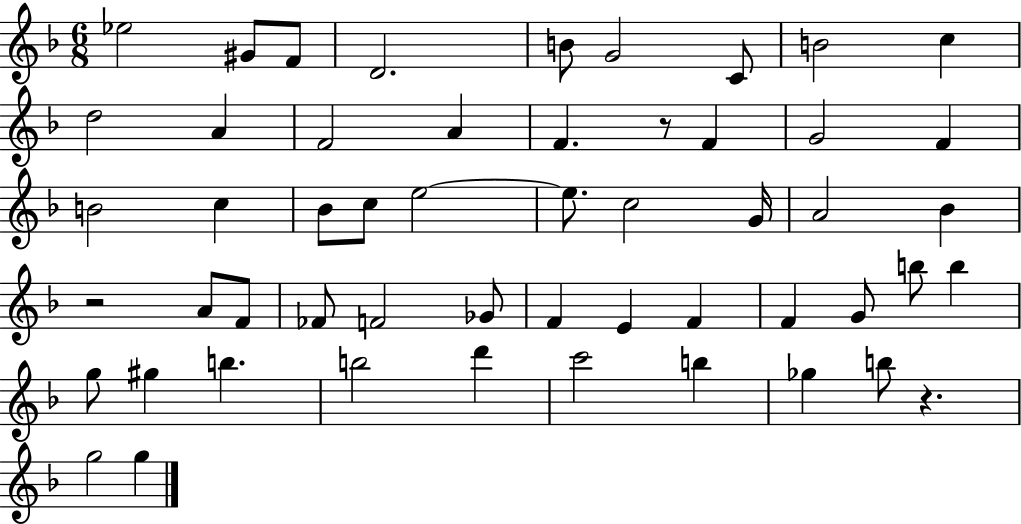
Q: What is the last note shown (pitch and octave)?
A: G5